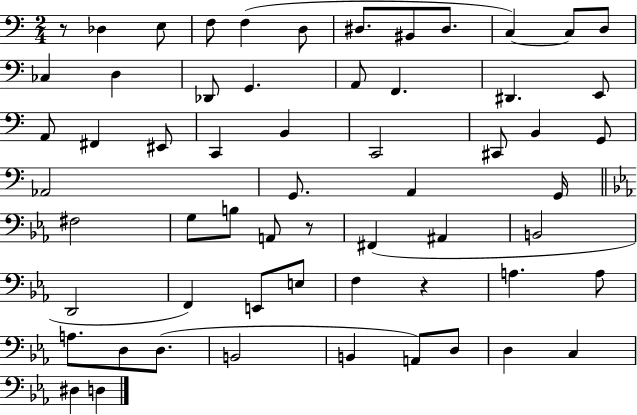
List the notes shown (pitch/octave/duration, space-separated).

R/e Db3/q E3/e F3/e F3/q D3/e D#3/e. B#2/e D#3/e. C3/q C3/e D3/e Cb3/q D3/q Db2/e G2/q. A2/e F2/q. D#2/q. E2/e A2/e F#2/q E#2/e C2/q B2/q C2/h C#2/e B2/q G2/e Ab2/h G2/e. A2/q G2/s F#3/h G3/e B3/e A2/e R/e F#2/q A#2/q B2/h D2/h F2/q E2/e E3/e F3/q R/q A3/q. A3/e A3/e. D3/e D3/e. B2/h B2/q A2/e D3/e D3/q C3/q D#3/q D3/q